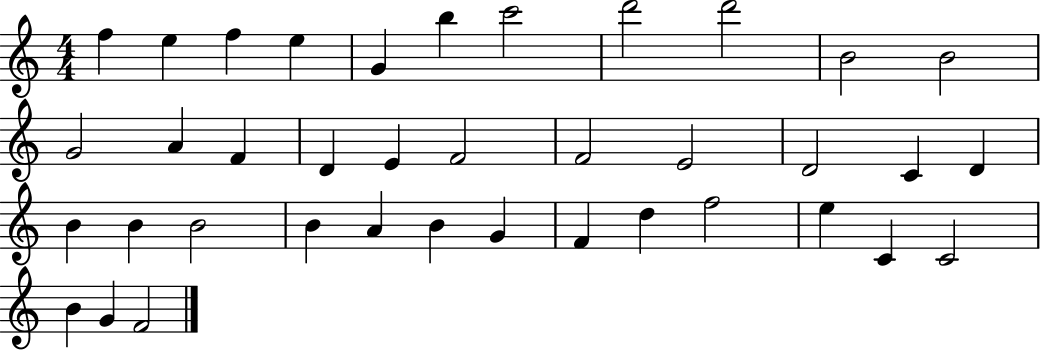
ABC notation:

X:1
T:
M:4/4
L:1/8
K:C
f2 e2 f2 e2 | G2 b2 c'4 | d'4 d'4 | B4 B4 |
G4 A2 F2 | D2 E2 F4 | F4 E4 | D4 C2 D2 |
B2 B2 B4 | B2 A2 B2 G2 | F2 d2 f4 | e2 C2 C4 |
B2 G2 F4 |]